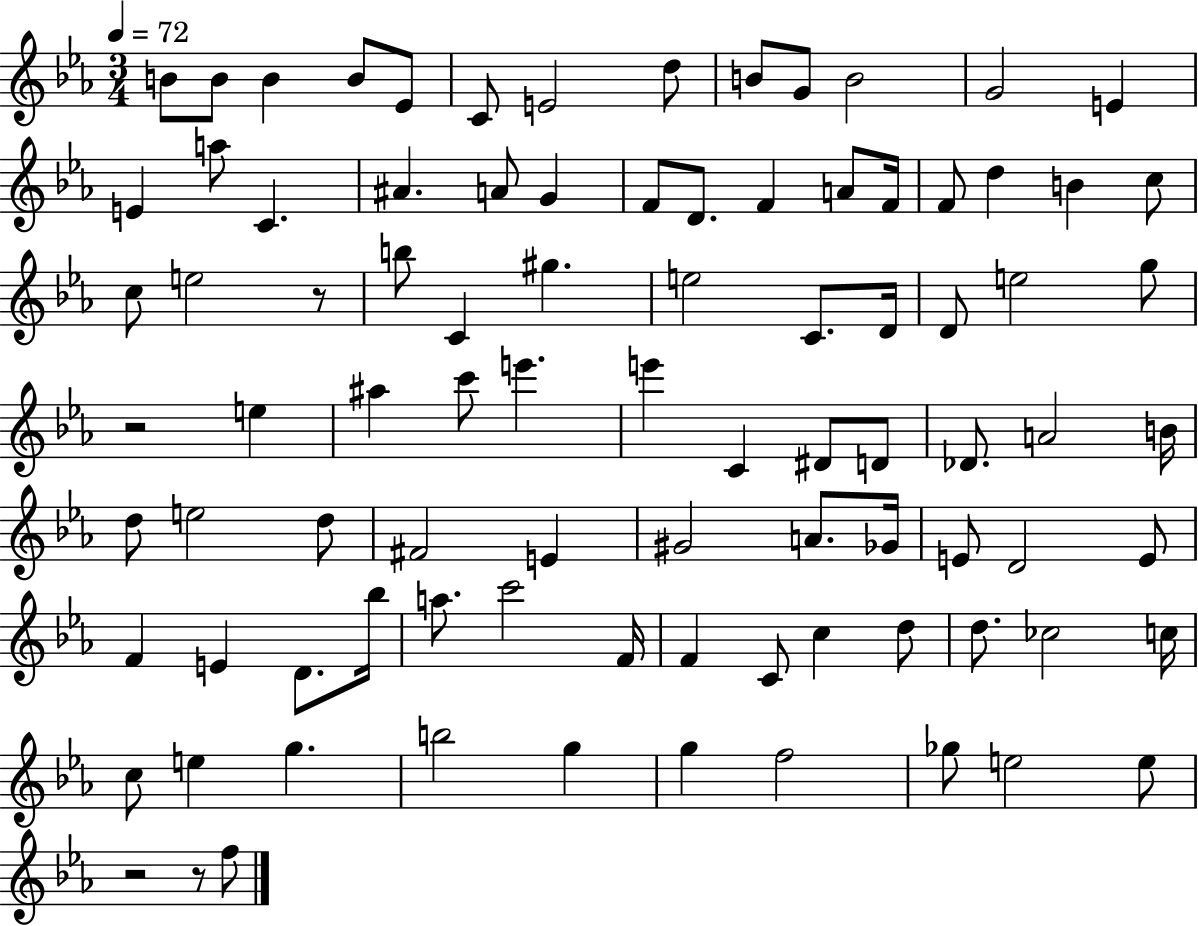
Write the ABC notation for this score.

X:1
T:
M:3/4
L:1/8
Q:1/4=72
K:Eb
=B =B =B2 =B E | C =E4 d | =B G =B4 | G4 =E2 |
=E2 =a C3 | ^A3 =A G2 | F D3/2 F2 =A F/2 | F d2 =B2 c |
c =e4 z | =b C2 ^g3 | =e4 C3/2 D/2 | D =e4 g |
z4 =e2 | ^a2 c' =e'3 | =e'2 C2 ^D =D | _D3/2 =A4 =B/2 |
d =e4 d | ^F4 =E2 | ^G4 =A3/2 _G/2 | =E D4 =E |
F2 =E2 D3/2 b/2 | =a3/2 c'4 F/2 | F2 C c2 d | d3/2 _c4 =c/2 |
c =e2 g3 | =b4 g2 | g2 f4 | _g =e4 =e |
z4 z f |]